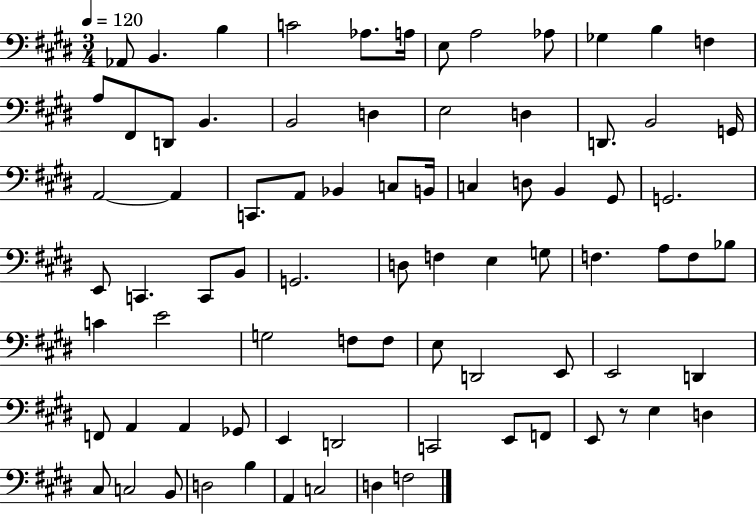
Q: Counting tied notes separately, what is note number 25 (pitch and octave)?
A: A2